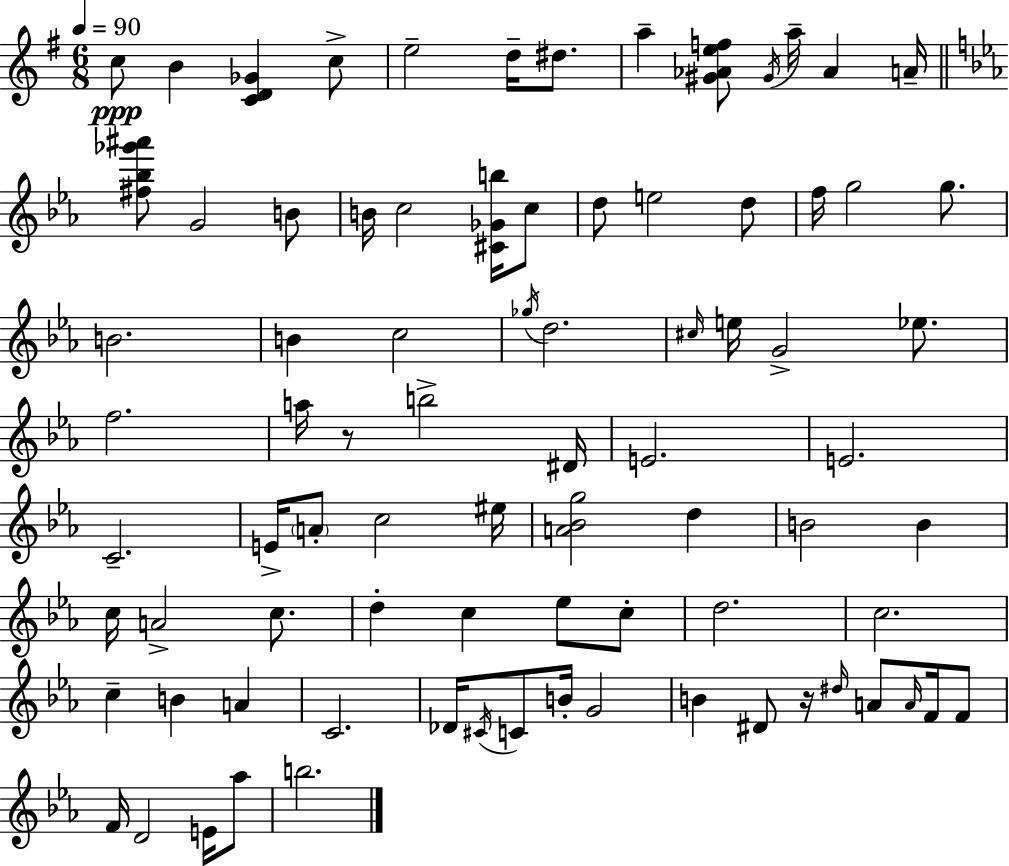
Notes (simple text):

C5/e B4/q [C4,D4,Gb4]/q C5/e E5/h D5/s D#5/e. A5/q [G#4,Ab4,E5,F5]/e {G#4/s} A5/s Ab4/q A4/s [F#5,Bb5,Gb6,A#6]/e G4/h B4/e B4/s C5/h [C#4,Gb4,B5]/s C5/e D5/e E5/h D5/e F5/s G5/h G5/e. B4/h. B4/q C5/h {Gb5/s} D5/h. {C#5/s} E5/s G4/h Eb5/e. F5/h. A5/s R/e B5/h D#4/s E4/h. E4/h. C4/h. E4/s A4/e C5/h E#5/s [A4,Bb4,G5]/h D5/q B4/h B4/q C5/s A4/h C5/e. D5/q C5/q Eb5/e C5/e D5/h. C5/h. C5/q B4/q A4/q C4/h. Db4/s {C#4/s} C4/e B4/s G4/h B4/q D#4/e R/s {D#5/s} A4/e {A4/s} F4/s F4/e F4/s D4/h E4/s Ab5/e B5/h.